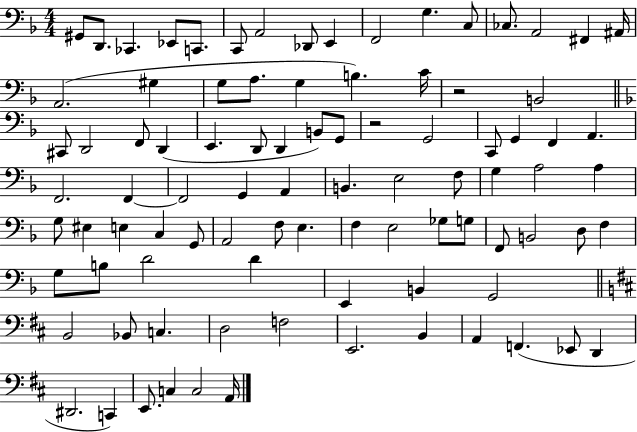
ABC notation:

X:1
T:
M:4/4
L:1/8
K:F clef=bass
^G,, D,,3/2 _C,,3 _E,, =C,,3/2 | C,, A,,4 _D,, E,,2 | F,,4 G,3 C, | _C,3/2 A,,4 ^F,,2 ^A,,/2 |
(A,,6 ^G,2 | G, A,3/2 G,2 =B,3) C/2 | z4 =B,,4 ||
K:F clef=bass
^C,, D,,4 F,, (D,,2 | E,,3 D,, D,,2 =B,,) G,, | z4 G,,4 | C,, G,,2 F,,2 A,,3 |
F,,6 F,,2- | F,,4 G,,2 A,,2 | =B,,3 E,4 F, | G,2 A,4 A,2 |
G, ^E,2 =E,2 C,2 G,, | A,,4 F, E,3 | F,2 E,4 _G, =G, | F,, =B,,4 D, F,2 |
G, =B, D4 D2 | E,,2 =B,,2 G,,4 ||
K:D clef=bass
B,,4 _B,, =C,3 | D,4 =F,4 | E,,6 B,,2 | A,,2 (=F,,3 _E,, D,,2 |
^D,,6 =C,,2) | E,,3/2 =C,2 =C,4 A,,/2 |]